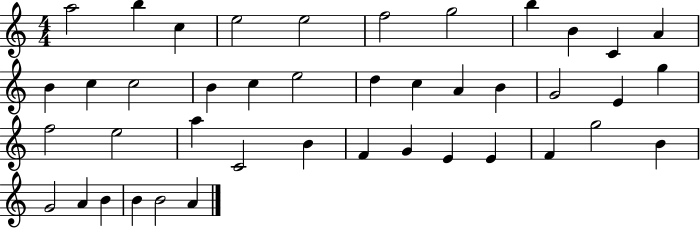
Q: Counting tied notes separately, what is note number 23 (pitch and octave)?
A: E4